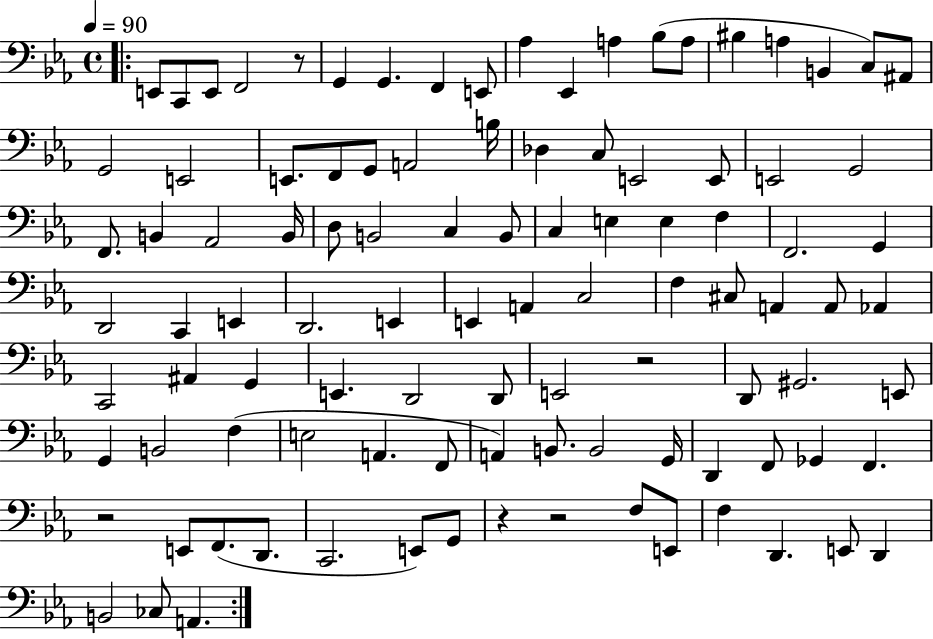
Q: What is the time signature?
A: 4/4